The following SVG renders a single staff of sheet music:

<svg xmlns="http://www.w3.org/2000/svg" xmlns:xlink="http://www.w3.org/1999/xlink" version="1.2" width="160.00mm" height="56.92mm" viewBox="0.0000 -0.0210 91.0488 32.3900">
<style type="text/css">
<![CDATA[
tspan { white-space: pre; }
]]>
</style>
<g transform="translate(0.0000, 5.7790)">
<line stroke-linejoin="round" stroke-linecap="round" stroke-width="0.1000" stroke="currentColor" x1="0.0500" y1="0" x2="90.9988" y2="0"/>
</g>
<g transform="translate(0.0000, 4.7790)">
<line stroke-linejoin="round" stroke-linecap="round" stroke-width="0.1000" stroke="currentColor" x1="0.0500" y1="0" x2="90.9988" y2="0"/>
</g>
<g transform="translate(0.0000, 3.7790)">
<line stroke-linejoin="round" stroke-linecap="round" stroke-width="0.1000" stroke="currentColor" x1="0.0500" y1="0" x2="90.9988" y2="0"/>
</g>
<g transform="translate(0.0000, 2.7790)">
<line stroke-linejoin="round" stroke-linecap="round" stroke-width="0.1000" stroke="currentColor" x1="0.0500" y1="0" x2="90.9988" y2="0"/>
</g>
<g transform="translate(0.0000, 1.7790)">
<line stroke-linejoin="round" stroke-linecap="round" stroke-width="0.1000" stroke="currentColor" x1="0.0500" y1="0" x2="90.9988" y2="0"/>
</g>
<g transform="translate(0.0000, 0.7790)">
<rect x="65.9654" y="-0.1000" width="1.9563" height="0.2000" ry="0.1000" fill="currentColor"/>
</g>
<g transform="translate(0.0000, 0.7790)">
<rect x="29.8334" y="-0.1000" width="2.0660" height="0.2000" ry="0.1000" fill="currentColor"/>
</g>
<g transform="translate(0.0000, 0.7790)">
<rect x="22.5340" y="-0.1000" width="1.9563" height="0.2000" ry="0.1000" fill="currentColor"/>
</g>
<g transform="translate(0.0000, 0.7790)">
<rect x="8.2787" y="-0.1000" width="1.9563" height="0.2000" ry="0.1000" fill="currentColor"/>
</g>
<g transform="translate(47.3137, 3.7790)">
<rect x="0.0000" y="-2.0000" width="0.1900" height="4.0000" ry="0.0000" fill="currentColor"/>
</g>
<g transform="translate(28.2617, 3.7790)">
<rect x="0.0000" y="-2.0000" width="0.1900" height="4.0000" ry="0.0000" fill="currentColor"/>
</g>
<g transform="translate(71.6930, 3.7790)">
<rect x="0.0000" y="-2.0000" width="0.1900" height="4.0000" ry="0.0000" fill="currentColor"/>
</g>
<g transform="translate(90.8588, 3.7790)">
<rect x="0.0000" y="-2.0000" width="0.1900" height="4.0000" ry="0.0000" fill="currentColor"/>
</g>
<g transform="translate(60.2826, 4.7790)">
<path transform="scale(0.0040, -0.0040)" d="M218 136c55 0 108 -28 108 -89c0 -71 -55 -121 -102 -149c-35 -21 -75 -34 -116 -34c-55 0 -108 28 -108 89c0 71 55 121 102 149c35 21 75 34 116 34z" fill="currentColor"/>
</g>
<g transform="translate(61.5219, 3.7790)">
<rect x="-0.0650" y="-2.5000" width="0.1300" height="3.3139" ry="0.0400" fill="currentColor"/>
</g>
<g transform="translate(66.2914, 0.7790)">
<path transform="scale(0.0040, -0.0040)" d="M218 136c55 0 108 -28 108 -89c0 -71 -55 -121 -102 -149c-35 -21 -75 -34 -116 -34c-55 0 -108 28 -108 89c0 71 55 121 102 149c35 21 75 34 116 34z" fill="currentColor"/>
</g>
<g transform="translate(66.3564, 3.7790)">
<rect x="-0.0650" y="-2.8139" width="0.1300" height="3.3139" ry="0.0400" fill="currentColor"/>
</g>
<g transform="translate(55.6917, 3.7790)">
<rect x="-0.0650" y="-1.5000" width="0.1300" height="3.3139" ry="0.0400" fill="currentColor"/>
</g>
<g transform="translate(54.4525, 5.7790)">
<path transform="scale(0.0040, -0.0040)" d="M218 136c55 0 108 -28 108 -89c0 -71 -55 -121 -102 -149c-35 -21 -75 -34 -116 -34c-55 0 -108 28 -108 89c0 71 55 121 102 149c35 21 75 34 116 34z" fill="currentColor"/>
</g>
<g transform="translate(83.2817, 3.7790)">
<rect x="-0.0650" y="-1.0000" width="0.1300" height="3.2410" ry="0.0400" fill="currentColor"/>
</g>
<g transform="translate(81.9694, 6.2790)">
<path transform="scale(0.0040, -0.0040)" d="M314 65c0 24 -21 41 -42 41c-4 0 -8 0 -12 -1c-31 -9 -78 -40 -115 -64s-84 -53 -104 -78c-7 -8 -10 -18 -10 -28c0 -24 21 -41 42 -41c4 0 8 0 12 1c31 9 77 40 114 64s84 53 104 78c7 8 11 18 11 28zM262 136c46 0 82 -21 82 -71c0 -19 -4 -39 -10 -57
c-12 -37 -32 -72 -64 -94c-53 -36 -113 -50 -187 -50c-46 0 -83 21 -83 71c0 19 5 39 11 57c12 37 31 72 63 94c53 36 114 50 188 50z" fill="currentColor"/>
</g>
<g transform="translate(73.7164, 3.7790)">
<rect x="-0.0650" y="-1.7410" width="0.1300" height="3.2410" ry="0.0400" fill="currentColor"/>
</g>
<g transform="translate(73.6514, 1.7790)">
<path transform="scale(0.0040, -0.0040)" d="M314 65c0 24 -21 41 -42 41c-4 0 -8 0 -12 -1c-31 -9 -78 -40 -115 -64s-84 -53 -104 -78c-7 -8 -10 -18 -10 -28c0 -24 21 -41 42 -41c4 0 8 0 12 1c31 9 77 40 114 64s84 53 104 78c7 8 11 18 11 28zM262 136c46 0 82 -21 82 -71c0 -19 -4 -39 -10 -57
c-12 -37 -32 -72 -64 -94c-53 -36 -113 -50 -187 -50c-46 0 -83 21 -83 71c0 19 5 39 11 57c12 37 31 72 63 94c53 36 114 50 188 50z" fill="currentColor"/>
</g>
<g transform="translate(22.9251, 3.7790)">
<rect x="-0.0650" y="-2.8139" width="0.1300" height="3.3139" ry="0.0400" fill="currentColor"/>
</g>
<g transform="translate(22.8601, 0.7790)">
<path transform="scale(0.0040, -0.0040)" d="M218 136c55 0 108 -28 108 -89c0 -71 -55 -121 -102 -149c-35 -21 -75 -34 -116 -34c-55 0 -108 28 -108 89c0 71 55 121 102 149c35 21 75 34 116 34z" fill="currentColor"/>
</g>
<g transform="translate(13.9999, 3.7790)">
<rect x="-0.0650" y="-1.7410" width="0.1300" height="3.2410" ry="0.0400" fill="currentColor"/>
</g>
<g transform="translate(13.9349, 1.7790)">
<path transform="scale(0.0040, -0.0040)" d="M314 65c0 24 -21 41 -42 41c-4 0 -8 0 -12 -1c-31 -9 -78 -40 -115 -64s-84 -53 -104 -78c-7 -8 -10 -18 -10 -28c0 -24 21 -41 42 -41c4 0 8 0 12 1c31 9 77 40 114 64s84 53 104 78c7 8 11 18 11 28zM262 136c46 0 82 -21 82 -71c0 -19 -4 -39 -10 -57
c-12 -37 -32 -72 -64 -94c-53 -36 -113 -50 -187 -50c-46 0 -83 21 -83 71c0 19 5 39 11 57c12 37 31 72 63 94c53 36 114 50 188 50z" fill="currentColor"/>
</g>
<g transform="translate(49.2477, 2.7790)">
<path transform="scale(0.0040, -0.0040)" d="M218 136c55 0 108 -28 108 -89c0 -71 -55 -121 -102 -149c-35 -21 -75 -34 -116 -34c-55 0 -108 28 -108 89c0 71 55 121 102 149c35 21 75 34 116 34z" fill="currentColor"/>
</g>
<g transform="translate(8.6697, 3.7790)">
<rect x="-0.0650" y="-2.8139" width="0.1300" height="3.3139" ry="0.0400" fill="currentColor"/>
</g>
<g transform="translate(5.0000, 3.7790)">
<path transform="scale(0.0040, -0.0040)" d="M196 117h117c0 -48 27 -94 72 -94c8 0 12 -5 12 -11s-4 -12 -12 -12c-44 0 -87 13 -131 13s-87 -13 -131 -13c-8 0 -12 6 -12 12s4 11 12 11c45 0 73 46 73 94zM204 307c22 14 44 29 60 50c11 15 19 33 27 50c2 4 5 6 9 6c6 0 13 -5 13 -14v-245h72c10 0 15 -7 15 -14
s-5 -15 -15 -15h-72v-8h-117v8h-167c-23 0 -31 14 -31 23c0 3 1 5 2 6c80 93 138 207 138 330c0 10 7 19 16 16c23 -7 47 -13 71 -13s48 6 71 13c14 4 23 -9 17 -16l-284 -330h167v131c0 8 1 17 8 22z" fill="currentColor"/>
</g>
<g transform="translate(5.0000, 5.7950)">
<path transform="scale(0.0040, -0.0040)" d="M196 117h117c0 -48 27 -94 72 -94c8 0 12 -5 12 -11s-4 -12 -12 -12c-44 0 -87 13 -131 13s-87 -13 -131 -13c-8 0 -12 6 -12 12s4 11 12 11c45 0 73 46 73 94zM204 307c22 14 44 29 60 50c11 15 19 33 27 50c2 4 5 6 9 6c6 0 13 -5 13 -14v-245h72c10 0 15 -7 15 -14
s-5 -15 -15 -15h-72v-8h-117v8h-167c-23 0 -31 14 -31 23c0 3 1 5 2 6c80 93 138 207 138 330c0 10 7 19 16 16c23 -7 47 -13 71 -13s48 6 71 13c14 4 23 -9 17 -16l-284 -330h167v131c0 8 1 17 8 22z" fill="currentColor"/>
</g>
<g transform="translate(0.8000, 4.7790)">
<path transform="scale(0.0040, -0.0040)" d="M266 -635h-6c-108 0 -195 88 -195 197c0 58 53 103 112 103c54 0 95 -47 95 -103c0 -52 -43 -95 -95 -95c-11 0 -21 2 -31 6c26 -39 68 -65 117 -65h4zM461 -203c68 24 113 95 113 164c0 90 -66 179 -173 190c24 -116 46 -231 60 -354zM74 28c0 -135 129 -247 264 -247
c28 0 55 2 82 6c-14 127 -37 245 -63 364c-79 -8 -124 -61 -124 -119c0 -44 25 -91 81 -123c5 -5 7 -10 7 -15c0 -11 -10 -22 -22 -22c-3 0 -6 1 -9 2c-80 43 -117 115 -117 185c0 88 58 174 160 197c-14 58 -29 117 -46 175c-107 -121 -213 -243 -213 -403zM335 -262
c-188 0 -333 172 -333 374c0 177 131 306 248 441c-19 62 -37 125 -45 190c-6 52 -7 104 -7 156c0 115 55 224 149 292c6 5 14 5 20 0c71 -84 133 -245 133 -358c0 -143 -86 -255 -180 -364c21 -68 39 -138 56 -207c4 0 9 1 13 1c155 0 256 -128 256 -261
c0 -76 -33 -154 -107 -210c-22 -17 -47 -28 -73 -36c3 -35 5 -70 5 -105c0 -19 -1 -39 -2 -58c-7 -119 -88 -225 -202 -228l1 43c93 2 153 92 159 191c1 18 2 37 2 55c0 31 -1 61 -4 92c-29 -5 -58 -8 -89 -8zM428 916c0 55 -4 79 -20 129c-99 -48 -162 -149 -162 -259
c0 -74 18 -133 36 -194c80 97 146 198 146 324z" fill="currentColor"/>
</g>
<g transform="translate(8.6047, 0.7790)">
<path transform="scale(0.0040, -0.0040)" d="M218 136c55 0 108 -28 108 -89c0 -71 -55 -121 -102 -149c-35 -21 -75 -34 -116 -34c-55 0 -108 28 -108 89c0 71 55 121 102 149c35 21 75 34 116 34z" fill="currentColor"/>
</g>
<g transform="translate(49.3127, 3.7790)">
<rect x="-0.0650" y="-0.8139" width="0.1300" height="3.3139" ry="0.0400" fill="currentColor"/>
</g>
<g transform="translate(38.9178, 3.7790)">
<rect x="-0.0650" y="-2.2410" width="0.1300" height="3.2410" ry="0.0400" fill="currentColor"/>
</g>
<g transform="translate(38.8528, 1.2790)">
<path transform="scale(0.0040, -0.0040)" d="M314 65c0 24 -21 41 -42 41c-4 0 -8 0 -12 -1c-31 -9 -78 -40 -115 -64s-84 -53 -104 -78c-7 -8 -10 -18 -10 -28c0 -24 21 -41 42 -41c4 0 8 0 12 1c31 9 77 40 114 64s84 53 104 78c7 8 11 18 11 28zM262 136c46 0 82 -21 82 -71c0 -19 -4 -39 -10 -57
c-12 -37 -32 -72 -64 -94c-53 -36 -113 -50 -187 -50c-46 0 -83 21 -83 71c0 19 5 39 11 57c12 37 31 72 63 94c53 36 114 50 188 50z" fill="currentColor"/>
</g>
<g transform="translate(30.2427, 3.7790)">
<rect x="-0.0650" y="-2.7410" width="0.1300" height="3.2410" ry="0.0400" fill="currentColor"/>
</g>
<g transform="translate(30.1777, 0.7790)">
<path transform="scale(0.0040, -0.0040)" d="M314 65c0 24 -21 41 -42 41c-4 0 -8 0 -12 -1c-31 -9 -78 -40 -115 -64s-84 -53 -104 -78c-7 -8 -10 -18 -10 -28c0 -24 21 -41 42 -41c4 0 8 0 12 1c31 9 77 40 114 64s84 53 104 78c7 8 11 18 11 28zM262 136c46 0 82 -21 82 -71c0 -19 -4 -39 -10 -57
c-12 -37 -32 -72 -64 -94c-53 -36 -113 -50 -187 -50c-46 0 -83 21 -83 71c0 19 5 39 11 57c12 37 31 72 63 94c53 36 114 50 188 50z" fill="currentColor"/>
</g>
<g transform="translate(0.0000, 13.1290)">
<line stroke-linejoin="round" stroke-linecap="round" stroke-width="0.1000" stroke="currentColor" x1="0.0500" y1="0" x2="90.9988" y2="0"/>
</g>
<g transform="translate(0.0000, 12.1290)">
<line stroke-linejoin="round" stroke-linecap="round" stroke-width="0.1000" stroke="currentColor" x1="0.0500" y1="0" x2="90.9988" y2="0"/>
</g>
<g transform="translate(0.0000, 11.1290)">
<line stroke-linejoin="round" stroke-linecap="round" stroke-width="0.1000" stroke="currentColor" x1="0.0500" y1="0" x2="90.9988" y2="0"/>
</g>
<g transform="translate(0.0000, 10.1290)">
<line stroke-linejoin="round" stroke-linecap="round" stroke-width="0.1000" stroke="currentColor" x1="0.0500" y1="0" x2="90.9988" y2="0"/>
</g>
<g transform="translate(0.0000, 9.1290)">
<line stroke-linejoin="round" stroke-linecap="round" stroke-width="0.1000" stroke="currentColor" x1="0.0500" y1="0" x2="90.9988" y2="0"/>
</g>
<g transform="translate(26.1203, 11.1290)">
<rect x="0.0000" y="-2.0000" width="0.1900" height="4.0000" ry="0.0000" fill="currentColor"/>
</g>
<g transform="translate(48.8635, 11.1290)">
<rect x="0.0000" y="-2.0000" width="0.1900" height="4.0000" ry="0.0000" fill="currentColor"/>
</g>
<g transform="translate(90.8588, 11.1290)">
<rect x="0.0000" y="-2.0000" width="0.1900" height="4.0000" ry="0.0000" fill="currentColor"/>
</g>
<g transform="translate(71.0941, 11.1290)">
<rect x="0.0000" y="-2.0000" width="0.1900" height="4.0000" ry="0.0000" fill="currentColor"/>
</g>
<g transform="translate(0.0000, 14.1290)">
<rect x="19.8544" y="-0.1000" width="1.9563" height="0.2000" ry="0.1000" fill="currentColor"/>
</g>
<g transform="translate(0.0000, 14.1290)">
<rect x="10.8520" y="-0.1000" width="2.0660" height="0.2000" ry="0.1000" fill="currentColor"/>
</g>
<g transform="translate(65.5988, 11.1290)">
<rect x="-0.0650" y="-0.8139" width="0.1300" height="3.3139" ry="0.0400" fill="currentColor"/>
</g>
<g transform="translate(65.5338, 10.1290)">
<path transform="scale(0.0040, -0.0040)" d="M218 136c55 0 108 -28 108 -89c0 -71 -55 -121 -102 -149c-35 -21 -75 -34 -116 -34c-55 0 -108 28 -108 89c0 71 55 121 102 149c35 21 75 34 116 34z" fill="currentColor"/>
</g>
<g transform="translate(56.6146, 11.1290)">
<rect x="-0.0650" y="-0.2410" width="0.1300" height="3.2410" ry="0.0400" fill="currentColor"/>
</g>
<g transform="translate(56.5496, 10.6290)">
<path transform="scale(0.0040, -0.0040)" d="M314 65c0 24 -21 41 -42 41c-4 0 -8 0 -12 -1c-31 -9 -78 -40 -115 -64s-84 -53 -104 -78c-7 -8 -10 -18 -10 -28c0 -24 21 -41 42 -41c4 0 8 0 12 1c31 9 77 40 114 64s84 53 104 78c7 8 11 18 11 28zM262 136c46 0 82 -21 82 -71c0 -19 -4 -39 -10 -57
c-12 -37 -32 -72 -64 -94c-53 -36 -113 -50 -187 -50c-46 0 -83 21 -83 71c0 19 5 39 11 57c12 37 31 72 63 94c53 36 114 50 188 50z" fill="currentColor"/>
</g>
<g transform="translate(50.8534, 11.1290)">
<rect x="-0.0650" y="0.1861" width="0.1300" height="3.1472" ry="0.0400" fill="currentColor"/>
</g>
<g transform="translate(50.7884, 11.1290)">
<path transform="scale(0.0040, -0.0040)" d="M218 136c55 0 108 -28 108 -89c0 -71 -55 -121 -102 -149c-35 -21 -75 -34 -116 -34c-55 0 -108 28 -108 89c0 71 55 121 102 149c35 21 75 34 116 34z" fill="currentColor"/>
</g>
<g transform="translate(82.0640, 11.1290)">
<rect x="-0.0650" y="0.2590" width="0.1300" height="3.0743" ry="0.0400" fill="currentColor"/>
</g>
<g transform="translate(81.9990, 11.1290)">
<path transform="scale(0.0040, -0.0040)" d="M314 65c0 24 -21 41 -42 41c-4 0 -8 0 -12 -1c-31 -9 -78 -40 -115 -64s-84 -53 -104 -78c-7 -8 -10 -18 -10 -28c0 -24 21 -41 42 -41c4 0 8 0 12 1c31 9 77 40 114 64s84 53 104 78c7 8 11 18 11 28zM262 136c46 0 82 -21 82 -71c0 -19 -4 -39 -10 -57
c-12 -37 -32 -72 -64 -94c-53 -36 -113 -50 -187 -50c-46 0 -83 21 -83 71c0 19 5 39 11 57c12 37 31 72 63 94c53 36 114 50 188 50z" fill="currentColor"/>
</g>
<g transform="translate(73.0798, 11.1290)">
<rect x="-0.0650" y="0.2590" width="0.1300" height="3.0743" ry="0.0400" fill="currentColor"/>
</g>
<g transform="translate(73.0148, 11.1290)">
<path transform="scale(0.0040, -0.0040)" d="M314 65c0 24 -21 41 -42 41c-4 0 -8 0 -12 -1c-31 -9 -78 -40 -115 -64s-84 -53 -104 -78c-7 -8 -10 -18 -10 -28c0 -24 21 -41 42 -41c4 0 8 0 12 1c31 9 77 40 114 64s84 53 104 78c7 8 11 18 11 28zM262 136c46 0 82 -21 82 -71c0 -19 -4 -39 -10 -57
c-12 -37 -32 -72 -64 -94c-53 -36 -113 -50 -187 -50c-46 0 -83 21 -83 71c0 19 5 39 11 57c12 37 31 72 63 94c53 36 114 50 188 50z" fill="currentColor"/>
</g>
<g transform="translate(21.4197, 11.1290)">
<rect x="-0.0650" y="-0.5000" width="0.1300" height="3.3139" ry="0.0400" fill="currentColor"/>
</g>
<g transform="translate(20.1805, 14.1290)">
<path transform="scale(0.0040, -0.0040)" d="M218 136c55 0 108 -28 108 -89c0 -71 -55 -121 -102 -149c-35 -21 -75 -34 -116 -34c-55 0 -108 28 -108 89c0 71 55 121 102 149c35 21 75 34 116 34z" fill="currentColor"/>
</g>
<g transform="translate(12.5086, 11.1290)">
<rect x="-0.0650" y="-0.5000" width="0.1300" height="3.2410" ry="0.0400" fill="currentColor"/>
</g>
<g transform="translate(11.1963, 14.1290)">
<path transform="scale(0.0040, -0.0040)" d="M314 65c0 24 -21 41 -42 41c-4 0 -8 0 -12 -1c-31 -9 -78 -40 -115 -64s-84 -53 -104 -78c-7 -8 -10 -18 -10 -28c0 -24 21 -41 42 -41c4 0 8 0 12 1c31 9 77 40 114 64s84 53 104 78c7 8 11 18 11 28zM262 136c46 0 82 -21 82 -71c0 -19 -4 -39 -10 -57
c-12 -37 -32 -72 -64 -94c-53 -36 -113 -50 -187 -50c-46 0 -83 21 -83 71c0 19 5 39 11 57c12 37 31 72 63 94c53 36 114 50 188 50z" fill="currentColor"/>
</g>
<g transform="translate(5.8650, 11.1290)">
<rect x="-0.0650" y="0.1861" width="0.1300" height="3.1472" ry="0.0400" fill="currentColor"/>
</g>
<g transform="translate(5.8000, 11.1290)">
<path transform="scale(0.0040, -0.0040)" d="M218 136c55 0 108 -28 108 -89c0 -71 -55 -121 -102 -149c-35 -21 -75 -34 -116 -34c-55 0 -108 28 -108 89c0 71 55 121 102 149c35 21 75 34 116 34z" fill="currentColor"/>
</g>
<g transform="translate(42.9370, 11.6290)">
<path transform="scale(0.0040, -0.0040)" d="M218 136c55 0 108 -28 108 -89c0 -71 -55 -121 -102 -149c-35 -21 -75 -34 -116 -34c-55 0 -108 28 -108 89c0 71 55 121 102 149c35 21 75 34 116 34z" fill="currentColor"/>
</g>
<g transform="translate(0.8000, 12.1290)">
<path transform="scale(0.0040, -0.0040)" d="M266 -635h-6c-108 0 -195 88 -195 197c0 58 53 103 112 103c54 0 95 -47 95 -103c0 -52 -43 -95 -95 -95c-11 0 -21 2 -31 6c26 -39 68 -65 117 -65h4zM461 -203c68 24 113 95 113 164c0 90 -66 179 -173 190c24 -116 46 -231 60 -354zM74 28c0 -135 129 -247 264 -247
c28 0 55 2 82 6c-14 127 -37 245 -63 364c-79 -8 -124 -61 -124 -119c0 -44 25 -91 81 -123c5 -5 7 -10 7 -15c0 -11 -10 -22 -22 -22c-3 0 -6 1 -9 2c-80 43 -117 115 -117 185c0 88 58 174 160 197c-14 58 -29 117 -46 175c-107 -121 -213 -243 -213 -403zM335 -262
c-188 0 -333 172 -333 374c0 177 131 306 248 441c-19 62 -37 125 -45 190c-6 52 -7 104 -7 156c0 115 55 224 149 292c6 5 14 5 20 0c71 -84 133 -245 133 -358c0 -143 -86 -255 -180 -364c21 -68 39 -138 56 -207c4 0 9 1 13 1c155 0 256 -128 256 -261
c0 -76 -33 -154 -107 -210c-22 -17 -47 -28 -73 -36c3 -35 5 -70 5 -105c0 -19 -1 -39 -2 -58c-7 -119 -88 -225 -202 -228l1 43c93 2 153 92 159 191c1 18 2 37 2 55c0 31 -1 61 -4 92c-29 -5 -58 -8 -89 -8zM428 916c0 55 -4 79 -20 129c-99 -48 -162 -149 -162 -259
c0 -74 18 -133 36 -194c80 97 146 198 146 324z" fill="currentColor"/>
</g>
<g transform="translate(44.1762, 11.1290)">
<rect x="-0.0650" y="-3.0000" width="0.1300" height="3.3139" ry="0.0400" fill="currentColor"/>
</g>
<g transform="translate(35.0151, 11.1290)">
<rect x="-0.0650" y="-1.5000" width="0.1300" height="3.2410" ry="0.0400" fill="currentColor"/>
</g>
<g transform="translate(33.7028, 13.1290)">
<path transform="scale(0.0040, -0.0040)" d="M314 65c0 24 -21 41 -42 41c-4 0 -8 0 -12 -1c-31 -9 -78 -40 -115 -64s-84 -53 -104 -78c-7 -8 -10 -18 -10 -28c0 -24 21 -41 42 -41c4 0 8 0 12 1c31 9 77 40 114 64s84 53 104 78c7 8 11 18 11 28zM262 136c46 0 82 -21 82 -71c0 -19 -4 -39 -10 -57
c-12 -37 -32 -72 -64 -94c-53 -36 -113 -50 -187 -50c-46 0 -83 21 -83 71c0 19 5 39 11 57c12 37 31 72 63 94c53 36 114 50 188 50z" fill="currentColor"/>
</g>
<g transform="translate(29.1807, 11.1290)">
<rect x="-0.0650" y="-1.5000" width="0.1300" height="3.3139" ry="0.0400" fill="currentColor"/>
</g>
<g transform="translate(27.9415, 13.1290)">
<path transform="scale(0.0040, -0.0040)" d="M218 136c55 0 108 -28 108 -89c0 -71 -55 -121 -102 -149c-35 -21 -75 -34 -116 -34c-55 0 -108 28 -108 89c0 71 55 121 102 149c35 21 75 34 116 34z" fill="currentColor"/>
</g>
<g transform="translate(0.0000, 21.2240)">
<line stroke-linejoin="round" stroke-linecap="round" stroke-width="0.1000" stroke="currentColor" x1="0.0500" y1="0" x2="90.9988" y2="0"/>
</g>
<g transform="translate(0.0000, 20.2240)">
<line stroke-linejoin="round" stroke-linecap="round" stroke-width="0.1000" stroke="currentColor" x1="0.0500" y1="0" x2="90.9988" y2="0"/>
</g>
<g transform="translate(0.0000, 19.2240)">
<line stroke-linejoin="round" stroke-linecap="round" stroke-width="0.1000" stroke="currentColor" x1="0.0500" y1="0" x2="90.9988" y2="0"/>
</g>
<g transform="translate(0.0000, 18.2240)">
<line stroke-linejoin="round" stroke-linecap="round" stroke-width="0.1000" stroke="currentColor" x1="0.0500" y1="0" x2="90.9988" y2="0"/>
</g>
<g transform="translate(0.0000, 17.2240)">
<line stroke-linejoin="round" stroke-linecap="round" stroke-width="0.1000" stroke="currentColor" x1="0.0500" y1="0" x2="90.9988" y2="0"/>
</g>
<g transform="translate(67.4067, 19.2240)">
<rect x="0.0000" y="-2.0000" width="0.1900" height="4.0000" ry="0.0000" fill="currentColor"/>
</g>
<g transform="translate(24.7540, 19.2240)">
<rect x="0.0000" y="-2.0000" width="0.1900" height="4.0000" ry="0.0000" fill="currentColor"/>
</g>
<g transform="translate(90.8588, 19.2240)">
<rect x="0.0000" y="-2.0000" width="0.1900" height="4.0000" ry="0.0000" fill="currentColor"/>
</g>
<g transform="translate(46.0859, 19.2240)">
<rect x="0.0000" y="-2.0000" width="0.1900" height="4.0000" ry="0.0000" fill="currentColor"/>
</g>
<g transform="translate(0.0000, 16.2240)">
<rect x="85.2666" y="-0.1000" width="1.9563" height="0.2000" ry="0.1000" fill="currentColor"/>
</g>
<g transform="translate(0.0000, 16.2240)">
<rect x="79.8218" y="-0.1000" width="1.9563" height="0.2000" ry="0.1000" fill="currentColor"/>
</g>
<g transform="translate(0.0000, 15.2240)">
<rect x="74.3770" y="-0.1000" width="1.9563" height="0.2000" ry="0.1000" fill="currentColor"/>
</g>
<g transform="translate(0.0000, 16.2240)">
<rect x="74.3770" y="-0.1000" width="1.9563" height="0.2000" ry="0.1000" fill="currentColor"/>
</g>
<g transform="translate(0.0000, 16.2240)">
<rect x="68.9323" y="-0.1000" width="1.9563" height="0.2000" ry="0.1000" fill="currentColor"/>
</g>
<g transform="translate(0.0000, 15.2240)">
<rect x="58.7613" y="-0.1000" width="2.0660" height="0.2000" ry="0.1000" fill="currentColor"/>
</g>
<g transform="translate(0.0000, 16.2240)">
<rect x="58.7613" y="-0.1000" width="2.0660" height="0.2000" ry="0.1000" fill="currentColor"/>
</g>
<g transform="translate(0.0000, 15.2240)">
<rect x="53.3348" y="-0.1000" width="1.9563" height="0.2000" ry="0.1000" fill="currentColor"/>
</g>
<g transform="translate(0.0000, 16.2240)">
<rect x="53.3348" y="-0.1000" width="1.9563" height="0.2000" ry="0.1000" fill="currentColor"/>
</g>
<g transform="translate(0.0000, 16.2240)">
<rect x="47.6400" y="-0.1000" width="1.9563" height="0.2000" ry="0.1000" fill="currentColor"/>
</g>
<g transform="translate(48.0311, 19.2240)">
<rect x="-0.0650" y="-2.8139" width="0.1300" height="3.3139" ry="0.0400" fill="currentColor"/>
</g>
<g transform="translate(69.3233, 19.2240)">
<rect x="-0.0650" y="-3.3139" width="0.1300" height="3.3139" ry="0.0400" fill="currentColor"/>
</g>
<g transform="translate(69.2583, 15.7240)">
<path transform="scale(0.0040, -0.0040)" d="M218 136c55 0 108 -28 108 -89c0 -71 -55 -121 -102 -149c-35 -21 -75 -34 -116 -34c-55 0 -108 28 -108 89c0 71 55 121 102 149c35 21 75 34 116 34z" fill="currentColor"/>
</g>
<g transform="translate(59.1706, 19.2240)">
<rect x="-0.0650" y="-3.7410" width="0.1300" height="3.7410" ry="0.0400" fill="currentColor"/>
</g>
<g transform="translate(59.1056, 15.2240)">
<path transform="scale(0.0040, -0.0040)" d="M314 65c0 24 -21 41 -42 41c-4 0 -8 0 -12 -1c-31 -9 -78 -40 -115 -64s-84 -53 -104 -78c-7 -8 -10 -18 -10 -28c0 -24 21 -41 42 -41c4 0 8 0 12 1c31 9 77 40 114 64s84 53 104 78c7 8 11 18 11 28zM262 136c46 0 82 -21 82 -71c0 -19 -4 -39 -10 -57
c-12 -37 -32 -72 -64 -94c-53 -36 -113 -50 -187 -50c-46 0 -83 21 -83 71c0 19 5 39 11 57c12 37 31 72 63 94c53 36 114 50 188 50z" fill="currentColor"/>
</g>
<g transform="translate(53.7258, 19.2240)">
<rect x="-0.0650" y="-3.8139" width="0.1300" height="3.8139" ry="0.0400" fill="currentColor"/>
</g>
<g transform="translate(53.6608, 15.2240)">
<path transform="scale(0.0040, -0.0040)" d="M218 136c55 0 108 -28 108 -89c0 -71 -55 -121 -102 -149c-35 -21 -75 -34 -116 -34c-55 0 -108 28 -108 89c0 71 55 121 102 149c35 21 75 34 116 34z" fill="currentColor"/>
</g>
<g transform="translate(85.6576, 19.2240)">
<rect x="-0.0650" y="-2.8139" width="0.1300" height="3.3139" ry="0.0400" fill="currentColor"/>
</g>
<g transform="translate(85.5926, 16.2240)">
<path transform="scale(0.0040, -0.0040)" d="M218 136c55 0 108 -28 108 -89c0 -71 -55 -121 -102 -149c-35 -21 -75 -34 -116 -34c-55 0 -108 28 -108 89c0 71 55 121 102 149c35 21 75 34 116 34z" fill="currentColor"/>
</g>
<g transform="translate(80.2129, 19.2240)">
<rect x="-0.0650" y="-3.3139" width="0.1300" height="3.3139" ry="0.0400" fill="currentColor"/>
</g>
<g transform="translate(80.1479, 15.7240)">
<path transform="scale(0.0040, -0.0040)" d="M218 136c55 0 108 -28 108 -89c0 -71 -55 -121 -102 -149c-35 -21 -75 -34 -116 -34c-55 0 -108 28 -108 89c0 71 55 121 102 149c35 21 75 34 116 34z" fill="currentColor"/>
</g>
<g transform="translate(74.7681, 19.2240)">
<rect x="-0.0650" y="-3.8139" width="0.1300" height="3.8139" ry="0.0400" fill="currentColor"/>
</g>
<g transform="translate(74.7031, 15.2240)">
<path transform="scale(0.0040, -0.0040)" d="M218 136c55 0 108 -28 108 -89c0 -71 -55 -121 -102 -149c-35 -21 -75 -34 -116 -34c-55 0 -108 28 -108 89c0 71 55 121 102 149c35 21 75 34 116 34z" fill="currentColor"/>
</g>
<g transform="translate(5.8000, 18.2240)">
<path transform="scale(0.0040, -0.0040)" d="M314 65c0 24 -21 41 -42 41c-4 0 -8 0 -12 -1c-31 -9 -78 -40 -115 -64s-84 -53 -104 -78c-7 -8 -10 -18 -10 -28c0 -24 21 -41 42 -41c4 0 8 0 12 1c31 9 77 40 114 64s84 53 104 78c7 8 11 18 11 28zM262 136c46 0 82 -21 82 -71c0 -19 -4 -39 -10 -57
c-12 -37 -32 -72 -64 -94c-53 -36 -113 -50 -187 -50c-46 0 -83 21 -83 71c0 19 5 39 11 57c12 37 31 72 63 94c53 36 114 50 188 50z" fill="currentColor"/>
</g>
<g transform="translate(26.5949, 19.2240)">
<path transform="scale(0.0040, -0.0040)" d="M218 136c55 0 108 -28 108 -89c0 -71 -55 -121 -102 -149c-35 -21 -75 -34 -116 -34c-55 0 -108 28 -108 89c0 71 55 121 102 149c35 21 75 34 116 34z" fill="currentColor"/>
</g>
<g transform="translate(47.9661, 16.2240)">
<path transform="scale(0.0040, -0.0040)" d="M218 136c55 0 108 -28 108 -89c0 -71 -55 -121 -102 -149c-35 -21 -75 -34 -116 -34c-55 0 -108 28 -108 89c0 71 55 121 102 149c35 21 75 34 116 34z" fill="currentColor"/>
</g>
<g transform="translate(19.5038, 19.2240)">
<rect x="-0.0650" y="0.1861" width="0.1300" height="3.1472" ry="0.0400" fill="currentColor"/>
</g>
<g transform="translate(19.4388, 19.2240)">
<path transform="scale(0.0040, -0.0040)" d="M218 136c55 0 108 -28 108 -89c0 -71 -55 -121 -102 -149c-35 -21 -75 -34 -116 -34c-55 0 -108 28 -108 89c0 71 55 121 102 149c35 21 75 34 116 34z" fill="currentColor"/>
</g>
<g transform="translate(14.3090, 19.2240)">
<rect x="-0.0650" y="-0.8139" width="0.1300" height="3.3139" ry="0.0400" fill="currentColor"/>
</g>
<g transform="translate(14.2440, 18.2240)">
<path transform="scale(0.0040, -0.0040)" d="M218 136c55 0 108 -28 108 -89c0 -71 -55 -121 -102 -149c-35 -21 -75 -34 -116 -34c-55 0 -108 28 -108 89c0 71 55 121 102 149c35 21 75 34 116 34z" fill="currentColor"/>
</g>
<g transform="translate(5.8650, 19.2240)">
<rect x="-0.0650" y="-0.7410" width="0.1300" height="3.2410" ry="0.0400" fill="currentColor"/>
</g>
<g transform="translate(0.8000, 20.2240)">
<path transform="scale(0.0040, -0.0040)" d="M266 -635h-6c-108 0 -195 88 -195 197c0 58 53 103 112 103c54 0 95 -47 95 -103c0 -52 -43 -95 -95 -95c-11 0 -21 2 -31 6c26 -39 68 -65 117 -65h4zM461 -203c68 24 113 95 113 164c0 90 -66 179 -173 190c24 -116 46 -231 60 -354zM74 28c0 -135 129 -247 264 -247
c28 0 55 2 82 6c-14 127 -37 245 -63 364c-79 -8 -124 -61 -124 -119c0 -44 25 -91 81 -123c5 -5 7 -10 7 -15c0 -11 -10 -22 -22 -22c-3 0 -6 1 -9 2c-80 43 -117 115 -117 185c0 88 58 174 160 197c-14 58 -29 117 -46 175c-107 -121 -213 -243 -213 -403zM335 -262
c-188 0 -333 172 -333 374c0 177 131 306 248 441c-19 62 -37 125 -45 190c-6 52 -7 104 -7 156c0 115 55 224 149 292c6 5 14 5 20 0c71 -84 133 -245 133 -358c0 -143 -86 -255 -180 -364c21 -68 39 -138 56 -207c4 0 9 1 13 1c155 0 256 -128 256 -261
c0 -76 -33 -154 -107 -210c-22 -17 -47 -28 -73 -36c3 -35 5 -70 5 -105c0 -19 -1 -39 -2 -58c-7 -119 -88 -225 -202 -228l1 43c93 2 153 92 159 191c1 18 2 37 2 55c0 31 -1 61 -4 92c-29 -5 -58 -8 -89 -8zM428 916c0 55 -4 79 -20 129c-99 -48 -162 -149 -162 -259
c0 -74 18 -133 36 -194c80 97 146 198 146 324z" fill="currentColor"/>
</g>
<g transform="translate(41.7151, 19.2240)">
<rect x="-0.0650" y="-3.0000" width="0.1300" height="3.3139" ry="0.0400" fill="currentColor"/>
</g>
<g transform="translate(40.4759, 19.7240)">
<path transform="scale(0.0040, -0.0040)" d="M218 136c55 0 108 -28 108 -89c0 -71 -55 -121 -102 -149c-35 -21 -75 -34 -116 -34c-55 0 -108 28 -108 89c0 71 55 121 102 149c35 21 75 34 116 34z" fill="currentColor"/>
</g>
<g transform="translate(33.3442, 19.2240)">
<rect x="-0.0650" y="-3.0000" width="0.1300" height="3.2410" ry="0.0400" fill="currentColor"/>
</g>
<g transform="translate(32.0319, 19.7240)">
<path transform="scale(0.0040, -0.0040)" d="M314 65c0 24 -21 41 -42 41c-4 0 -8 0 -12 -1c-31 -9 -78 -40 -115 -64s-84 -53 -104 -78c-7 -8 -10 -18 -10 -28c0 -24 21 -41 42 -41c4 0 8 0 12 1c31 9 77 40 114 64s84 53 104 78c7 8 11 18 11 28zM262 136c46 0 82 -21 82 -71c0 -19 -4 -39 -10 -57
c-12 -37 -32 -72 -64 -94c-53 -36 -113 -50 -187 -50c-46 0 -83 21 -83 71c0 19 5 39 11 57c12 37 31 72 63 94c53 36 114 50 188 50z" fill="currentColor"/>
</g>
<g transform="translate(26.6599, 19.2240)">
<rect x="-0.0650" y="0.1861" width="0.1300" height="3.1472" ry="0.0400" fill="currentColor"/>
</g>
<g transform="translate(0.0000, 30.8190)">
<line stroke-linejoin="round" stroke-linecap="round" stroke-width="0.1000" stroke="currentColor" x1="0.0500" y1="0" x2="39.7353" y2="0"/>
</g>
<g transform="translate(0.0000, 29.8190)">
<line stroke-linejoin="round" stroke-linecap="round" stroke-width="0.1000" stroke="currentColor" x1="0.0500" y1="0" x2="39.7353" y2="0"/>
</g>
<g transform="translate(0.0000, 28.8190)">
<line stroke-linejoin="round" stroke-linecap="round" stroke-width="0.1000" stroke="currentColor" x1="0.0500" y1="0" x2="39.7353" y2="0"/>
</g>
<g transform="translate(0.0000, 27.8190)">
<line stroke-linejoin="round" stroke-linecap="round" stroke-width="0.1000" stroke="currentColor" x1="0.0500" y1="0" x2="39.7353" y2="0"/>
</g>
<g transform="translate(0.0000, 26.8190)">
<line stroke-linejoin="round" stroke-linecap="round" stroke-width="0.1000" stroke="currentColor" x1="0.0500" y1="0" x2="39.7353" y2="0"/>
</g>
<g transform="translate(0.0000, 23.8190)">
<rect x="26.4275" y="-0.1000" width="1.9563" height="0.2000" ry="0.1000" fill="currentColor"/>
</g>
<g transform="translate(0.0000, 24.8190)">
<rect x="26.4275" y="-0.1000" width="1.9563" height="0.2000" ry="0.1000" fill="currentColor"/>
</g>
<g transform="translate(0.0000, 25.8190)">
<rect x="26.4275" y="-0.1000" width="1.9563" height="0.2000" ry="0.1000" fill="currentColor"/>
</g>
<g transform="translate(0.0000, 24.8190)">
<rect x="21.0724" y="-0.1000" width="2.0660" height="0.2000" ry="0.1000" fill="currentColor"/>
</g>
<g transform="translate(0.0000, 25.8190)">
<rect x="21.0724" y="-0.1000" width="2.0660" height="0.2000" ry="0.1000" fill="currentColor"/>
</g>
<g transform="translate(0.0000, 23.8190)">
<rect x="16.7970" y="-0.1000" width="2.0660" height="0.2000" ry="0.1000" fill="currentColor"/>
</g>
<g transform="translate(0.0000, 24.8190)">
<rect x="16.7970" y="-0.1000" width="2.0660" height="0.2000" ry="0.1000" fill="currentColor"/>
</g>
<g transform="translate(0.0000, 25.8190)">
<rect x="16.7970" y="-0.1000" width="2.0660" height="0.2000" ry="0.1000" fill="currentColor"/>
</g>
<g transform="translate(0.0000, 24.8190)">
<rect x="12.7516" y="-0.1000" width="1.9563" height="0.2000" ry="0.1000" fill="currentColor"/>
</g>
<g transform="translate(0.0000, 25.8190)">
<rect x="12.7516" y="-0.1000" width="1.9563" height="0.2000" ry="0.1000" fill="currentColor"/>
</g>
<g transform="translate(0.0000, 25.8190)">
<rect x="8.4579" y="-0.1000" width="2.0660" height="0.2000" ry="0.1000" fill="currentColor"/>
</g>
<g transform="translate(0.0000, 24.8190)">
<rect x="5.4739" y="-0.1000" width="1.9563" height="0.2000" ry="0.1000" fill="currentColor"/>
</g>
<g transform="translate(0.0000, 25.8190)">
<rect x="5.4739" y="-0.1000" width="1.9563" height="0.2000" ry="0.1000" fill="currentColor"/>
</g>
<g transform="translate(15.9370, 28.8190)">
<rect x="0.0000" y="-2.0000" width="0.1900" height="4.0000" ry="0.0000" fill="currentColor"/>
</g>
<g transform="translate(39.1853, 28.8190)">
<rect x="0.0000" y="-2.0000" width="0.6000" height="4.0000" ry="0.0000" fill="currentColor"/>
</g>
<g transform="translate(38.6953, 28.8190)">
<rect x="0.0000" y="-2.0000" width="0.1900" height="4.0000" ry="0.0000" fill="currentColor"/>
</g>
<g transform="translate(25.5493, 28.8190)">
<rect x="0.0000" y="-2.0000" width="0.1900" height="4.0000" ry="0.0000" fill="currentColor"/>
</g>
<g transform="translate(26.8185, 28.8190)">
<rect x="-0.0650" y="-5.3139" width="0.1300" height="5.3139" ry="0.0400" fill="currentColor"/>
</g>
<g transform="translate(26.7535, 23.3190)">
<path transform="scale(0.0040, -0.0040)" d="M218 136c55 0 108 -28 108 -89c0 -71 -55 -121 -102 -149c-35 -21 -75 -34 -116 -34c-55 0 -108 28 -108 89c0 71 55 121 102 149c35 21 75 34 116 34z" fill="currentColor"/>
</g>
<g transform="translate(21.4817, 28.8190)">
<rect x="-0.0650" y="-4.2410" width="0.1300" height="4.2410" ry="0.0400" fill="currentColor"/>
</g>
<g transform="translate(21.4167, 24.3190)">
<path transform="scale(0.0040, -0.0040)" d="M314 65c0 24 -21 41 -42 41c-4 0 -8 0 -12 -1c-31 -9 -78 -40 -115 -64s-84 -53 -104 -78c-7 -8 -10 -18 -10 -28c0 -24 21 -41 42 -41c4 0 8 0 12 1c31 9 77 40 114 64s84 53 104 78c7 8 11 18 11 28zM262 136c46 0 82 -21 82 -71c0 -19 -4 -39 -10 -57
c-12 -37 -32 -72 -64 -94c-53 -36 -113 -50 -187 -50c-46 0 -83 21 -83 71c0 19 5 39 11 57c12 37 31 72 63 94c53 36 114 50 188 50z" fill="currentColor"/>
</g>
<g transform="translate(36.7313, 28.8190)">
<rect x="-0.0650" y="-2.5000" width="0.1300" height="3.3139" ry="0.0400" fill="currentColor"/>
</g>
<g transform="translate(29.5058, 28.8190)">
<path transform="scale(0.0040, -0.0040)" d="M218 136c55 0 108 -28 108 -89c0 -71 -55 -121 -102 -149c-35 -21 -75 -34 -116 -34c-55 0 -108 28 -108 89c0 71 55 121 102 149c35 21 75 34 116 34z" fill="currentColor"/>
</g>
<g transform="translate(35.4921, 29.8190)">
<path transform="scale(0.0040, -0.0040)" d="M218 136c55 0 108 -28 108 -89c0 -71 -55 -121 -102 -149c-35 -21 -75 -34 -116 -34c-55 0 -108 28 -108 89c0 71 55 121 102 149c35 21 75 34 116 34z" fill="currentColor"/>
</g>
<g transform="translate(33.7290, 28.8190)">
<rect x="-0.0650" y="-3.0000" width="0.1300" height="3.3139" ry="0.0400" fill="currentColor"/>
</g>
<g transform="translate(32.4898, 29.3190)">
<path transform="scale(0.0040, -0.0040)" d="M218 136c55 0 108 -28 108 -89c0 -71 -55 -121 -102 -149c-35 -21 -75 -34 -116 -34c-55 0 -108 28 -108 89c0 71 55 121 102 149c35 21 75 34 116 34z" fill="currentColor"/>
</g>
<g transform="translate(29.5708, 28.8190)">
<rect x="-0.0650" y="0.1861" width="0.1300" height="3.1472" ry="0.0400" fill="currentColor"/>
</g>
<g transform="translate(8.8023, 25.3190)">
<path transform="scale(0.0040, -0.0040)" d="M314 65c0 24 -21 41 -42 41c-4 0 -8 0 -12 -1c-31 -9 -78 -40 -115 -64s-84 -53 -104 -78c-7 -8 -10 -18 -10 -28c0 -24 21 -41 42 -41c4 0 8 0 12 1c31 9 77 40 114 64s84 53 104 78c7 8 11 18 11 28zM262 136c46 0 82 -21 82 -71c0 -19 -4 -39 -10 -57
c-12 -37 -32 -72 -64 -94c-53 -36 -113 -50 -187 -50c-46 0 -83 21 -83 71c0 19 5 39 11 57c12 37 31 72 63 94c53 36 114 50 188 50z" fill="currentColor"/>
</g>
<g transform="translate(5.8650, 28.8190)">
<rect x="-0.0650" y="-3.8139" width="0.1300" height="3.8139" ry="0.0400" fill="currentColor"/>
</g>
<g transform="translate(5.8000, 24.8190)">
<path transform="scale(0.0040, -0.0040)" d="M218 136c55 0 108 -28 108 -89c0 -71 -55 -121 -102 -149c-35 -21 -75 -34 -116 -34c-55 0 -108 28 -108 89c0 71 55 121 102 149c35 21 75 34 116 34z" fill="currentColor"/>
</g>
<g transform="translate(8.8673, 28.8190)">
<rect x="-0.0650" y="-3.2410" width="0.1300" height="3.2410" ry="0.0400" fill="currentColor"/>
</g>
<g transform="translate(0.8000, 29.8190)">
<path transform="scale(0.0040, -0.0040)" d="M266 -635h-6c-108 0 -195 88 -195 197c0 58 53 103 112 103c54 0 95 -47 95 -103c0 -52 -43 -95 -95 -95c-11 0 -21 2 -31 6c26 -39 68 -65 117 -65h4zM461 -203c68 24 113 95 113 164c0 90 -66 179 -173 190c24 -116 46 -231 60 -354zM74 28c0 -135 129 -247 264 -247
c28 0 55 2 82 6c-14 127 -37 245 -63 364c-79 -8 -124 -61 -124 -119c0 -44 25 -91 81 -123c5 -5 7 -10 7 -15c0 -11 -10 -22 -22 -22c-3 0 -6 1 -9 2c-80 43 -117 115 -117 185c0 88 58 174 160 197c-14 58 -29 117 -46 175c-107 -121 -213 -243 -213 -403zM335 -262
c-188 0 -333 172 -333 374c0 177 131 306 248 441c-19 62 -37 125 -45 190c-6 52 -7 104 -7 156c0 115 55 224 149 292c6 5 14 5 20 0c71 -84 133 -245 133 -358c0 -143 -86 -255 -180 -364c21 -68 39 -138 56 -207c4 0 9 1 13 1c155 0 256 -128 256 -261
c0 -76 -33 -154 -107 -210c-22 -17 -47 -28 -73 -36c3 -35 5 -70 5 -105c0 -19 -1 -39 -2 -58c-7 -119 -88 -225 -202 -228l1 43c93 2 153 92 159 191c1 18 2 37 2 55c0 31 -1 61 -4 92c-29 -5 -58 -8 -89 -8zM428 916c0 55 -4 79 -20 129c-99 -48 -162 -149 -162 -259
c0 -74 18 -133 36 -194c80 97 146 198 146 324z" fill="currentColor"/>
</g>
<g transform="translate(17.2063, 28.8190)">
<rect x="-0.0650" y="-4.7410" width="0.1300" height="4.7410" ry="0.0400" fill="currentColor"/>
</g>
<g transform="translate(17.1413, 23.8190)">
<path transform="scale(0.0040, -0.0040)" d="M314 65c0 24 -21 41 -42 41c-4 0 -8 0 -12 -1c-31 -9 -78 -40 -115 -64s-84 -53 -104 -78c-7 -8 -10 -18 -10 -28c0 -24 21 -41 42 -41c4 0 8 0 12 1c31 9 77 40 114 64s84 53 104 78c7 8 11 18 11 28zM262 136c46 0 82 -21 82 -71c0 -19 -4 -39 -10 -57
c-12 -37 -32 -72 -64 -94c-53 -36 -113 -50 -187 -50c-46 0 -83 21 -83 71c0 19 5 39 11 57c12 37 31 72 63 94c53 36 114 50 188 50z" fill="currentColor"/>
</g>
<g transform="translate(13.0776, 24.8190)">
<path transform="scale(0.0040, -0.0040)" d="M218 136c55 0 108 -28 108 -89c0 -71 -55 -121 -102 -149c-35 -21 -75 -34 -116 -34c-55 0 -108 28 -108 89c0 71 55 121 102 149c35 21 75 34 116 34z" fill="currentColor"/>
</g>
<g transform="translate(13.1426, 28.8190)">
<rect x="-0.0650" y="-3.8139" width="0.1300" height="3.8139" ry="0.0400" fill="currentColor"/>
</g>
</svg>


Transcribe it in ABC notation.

X:1
T:
M:4/4
L:1/8
K:C
a2 f4 a2 | a4 g4 | d2 E2 G2 a2 | f4 D4 |
B2 C4 C2 | E2 E4 A2 | B2 c4 d2 | B4 B4 |
d4 d2 B2 | B2 A4 A2 | a2 c'2 c'4 | b2 c'2 b2 a2 |
c'2 b4 c'2 | e'4 d'4 | f'2 B2 A2 G2 |]